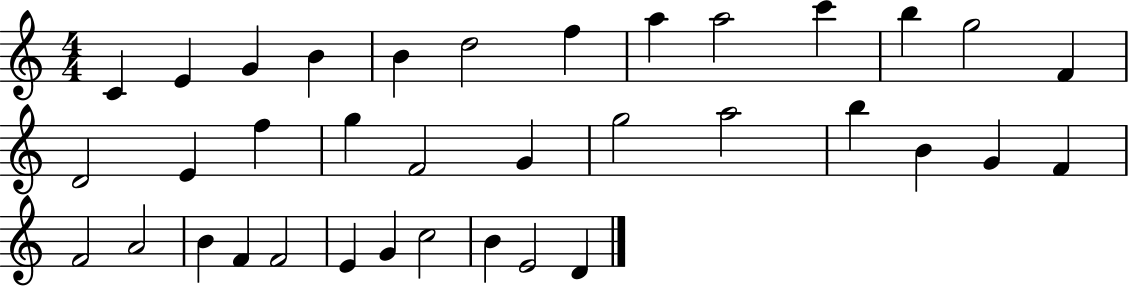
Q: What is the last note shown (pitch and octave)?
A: D4